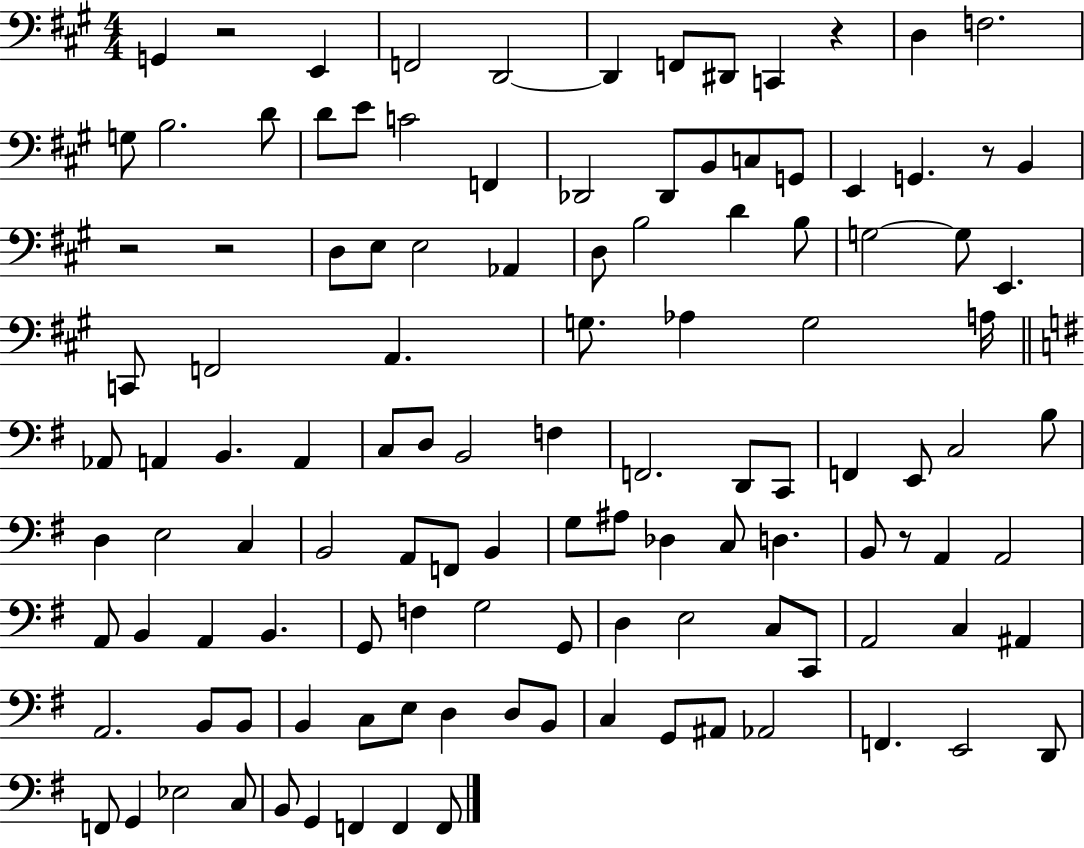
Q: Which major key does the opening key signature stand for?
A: A major